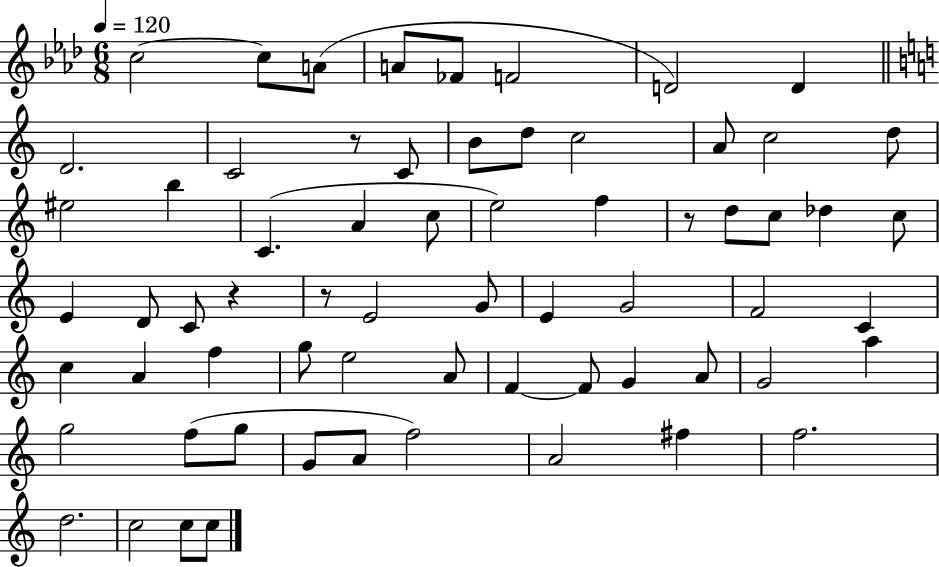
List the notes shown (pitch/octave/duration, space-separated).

C5/h C5/e A4/e A4/e Fb4/e F4/h D4/h D4/q D4/h. C4/h R/e C4/e B4/e D5/e C5/h A4/e C5/h D5/e E#5/h B5/q C4/q. A4/q C5/e E5/h F5/q R/e D5/e C5/e Db5/q C5/e E4/q D4/e C4/e R/q R/e E4/h G4/e E4/q G4/h F4/h C4/q C5/q A4/q F5/q G5/e E5/h A4/e F4/q F4/e G4/q A4/e G4/h A5/q G5/h F5/e G5/e G4/e A4/e F5/h A4/h F#5/q F5/h. D5/h. C5/h C5/e C5/e